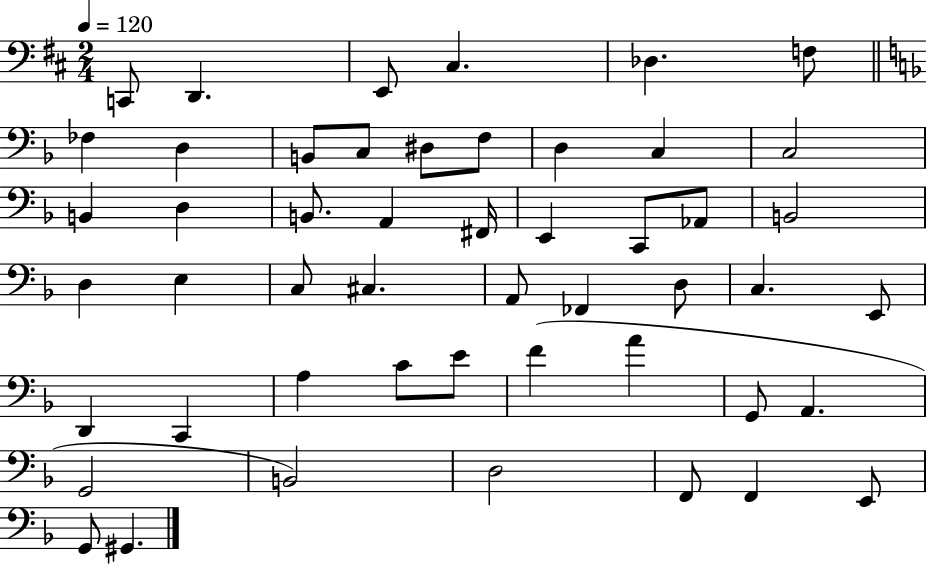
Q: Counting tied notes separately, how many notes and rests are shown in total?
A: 50